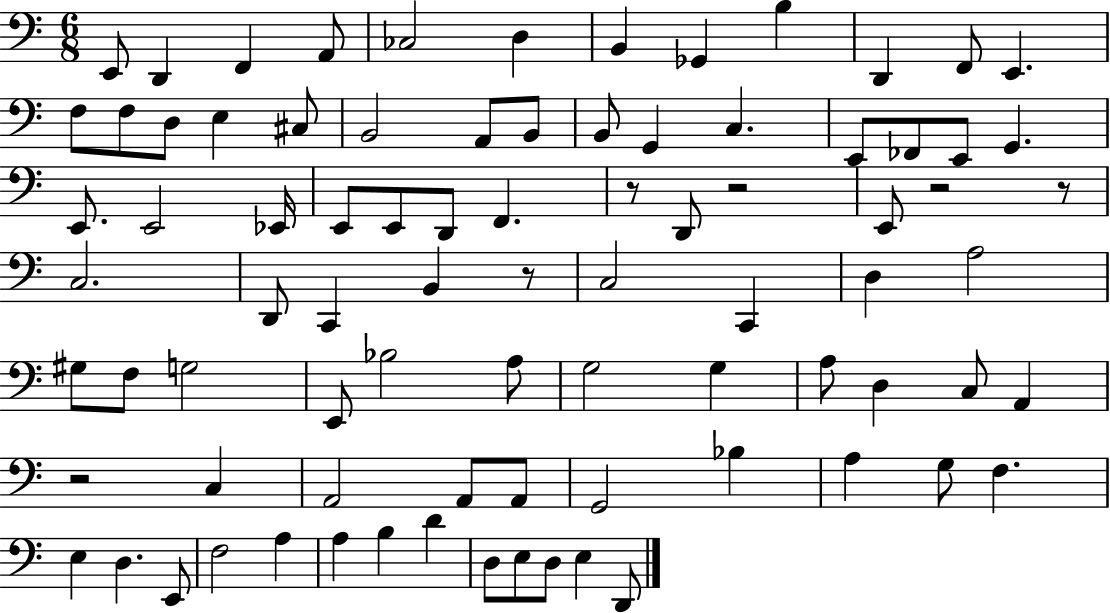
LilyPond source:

{
  \clef bass
  \numericTimeSignature
  \time 6/8
  \key c \major
  e,8 d,4 f,4 a,8 | ces2 d4 | b,4 ges,4 b4 | d,4 f,8 e,4. | \break f8 f8 d8 e4 cis8 | b,2 a,8 b,8 | b,8 g,4 c4. | e,8 fes,8 e,8 g,4. | \break e,8. e,2 ees,16 | e,8 e,8 d,8 f,4. | r8 d,8 r2 | e,8 r2 r8 | \break c2. | d,8 c,4 b,4 r8 | c2 c,4 | d4 a2 | \break gis8 f8 g2 | e,8 bes2 a8 | g2 g4 | a8 d4 c8 a,4 | \break r2 c4 | a,2 a,8 a,8 | g,2 bes4 | a4 g8 f4. | \break e4 d4. e,8 | f2 a4 | a4 b4 d'4 | d8 e8 d8 e4 d,8 | \break \bar "|."
}